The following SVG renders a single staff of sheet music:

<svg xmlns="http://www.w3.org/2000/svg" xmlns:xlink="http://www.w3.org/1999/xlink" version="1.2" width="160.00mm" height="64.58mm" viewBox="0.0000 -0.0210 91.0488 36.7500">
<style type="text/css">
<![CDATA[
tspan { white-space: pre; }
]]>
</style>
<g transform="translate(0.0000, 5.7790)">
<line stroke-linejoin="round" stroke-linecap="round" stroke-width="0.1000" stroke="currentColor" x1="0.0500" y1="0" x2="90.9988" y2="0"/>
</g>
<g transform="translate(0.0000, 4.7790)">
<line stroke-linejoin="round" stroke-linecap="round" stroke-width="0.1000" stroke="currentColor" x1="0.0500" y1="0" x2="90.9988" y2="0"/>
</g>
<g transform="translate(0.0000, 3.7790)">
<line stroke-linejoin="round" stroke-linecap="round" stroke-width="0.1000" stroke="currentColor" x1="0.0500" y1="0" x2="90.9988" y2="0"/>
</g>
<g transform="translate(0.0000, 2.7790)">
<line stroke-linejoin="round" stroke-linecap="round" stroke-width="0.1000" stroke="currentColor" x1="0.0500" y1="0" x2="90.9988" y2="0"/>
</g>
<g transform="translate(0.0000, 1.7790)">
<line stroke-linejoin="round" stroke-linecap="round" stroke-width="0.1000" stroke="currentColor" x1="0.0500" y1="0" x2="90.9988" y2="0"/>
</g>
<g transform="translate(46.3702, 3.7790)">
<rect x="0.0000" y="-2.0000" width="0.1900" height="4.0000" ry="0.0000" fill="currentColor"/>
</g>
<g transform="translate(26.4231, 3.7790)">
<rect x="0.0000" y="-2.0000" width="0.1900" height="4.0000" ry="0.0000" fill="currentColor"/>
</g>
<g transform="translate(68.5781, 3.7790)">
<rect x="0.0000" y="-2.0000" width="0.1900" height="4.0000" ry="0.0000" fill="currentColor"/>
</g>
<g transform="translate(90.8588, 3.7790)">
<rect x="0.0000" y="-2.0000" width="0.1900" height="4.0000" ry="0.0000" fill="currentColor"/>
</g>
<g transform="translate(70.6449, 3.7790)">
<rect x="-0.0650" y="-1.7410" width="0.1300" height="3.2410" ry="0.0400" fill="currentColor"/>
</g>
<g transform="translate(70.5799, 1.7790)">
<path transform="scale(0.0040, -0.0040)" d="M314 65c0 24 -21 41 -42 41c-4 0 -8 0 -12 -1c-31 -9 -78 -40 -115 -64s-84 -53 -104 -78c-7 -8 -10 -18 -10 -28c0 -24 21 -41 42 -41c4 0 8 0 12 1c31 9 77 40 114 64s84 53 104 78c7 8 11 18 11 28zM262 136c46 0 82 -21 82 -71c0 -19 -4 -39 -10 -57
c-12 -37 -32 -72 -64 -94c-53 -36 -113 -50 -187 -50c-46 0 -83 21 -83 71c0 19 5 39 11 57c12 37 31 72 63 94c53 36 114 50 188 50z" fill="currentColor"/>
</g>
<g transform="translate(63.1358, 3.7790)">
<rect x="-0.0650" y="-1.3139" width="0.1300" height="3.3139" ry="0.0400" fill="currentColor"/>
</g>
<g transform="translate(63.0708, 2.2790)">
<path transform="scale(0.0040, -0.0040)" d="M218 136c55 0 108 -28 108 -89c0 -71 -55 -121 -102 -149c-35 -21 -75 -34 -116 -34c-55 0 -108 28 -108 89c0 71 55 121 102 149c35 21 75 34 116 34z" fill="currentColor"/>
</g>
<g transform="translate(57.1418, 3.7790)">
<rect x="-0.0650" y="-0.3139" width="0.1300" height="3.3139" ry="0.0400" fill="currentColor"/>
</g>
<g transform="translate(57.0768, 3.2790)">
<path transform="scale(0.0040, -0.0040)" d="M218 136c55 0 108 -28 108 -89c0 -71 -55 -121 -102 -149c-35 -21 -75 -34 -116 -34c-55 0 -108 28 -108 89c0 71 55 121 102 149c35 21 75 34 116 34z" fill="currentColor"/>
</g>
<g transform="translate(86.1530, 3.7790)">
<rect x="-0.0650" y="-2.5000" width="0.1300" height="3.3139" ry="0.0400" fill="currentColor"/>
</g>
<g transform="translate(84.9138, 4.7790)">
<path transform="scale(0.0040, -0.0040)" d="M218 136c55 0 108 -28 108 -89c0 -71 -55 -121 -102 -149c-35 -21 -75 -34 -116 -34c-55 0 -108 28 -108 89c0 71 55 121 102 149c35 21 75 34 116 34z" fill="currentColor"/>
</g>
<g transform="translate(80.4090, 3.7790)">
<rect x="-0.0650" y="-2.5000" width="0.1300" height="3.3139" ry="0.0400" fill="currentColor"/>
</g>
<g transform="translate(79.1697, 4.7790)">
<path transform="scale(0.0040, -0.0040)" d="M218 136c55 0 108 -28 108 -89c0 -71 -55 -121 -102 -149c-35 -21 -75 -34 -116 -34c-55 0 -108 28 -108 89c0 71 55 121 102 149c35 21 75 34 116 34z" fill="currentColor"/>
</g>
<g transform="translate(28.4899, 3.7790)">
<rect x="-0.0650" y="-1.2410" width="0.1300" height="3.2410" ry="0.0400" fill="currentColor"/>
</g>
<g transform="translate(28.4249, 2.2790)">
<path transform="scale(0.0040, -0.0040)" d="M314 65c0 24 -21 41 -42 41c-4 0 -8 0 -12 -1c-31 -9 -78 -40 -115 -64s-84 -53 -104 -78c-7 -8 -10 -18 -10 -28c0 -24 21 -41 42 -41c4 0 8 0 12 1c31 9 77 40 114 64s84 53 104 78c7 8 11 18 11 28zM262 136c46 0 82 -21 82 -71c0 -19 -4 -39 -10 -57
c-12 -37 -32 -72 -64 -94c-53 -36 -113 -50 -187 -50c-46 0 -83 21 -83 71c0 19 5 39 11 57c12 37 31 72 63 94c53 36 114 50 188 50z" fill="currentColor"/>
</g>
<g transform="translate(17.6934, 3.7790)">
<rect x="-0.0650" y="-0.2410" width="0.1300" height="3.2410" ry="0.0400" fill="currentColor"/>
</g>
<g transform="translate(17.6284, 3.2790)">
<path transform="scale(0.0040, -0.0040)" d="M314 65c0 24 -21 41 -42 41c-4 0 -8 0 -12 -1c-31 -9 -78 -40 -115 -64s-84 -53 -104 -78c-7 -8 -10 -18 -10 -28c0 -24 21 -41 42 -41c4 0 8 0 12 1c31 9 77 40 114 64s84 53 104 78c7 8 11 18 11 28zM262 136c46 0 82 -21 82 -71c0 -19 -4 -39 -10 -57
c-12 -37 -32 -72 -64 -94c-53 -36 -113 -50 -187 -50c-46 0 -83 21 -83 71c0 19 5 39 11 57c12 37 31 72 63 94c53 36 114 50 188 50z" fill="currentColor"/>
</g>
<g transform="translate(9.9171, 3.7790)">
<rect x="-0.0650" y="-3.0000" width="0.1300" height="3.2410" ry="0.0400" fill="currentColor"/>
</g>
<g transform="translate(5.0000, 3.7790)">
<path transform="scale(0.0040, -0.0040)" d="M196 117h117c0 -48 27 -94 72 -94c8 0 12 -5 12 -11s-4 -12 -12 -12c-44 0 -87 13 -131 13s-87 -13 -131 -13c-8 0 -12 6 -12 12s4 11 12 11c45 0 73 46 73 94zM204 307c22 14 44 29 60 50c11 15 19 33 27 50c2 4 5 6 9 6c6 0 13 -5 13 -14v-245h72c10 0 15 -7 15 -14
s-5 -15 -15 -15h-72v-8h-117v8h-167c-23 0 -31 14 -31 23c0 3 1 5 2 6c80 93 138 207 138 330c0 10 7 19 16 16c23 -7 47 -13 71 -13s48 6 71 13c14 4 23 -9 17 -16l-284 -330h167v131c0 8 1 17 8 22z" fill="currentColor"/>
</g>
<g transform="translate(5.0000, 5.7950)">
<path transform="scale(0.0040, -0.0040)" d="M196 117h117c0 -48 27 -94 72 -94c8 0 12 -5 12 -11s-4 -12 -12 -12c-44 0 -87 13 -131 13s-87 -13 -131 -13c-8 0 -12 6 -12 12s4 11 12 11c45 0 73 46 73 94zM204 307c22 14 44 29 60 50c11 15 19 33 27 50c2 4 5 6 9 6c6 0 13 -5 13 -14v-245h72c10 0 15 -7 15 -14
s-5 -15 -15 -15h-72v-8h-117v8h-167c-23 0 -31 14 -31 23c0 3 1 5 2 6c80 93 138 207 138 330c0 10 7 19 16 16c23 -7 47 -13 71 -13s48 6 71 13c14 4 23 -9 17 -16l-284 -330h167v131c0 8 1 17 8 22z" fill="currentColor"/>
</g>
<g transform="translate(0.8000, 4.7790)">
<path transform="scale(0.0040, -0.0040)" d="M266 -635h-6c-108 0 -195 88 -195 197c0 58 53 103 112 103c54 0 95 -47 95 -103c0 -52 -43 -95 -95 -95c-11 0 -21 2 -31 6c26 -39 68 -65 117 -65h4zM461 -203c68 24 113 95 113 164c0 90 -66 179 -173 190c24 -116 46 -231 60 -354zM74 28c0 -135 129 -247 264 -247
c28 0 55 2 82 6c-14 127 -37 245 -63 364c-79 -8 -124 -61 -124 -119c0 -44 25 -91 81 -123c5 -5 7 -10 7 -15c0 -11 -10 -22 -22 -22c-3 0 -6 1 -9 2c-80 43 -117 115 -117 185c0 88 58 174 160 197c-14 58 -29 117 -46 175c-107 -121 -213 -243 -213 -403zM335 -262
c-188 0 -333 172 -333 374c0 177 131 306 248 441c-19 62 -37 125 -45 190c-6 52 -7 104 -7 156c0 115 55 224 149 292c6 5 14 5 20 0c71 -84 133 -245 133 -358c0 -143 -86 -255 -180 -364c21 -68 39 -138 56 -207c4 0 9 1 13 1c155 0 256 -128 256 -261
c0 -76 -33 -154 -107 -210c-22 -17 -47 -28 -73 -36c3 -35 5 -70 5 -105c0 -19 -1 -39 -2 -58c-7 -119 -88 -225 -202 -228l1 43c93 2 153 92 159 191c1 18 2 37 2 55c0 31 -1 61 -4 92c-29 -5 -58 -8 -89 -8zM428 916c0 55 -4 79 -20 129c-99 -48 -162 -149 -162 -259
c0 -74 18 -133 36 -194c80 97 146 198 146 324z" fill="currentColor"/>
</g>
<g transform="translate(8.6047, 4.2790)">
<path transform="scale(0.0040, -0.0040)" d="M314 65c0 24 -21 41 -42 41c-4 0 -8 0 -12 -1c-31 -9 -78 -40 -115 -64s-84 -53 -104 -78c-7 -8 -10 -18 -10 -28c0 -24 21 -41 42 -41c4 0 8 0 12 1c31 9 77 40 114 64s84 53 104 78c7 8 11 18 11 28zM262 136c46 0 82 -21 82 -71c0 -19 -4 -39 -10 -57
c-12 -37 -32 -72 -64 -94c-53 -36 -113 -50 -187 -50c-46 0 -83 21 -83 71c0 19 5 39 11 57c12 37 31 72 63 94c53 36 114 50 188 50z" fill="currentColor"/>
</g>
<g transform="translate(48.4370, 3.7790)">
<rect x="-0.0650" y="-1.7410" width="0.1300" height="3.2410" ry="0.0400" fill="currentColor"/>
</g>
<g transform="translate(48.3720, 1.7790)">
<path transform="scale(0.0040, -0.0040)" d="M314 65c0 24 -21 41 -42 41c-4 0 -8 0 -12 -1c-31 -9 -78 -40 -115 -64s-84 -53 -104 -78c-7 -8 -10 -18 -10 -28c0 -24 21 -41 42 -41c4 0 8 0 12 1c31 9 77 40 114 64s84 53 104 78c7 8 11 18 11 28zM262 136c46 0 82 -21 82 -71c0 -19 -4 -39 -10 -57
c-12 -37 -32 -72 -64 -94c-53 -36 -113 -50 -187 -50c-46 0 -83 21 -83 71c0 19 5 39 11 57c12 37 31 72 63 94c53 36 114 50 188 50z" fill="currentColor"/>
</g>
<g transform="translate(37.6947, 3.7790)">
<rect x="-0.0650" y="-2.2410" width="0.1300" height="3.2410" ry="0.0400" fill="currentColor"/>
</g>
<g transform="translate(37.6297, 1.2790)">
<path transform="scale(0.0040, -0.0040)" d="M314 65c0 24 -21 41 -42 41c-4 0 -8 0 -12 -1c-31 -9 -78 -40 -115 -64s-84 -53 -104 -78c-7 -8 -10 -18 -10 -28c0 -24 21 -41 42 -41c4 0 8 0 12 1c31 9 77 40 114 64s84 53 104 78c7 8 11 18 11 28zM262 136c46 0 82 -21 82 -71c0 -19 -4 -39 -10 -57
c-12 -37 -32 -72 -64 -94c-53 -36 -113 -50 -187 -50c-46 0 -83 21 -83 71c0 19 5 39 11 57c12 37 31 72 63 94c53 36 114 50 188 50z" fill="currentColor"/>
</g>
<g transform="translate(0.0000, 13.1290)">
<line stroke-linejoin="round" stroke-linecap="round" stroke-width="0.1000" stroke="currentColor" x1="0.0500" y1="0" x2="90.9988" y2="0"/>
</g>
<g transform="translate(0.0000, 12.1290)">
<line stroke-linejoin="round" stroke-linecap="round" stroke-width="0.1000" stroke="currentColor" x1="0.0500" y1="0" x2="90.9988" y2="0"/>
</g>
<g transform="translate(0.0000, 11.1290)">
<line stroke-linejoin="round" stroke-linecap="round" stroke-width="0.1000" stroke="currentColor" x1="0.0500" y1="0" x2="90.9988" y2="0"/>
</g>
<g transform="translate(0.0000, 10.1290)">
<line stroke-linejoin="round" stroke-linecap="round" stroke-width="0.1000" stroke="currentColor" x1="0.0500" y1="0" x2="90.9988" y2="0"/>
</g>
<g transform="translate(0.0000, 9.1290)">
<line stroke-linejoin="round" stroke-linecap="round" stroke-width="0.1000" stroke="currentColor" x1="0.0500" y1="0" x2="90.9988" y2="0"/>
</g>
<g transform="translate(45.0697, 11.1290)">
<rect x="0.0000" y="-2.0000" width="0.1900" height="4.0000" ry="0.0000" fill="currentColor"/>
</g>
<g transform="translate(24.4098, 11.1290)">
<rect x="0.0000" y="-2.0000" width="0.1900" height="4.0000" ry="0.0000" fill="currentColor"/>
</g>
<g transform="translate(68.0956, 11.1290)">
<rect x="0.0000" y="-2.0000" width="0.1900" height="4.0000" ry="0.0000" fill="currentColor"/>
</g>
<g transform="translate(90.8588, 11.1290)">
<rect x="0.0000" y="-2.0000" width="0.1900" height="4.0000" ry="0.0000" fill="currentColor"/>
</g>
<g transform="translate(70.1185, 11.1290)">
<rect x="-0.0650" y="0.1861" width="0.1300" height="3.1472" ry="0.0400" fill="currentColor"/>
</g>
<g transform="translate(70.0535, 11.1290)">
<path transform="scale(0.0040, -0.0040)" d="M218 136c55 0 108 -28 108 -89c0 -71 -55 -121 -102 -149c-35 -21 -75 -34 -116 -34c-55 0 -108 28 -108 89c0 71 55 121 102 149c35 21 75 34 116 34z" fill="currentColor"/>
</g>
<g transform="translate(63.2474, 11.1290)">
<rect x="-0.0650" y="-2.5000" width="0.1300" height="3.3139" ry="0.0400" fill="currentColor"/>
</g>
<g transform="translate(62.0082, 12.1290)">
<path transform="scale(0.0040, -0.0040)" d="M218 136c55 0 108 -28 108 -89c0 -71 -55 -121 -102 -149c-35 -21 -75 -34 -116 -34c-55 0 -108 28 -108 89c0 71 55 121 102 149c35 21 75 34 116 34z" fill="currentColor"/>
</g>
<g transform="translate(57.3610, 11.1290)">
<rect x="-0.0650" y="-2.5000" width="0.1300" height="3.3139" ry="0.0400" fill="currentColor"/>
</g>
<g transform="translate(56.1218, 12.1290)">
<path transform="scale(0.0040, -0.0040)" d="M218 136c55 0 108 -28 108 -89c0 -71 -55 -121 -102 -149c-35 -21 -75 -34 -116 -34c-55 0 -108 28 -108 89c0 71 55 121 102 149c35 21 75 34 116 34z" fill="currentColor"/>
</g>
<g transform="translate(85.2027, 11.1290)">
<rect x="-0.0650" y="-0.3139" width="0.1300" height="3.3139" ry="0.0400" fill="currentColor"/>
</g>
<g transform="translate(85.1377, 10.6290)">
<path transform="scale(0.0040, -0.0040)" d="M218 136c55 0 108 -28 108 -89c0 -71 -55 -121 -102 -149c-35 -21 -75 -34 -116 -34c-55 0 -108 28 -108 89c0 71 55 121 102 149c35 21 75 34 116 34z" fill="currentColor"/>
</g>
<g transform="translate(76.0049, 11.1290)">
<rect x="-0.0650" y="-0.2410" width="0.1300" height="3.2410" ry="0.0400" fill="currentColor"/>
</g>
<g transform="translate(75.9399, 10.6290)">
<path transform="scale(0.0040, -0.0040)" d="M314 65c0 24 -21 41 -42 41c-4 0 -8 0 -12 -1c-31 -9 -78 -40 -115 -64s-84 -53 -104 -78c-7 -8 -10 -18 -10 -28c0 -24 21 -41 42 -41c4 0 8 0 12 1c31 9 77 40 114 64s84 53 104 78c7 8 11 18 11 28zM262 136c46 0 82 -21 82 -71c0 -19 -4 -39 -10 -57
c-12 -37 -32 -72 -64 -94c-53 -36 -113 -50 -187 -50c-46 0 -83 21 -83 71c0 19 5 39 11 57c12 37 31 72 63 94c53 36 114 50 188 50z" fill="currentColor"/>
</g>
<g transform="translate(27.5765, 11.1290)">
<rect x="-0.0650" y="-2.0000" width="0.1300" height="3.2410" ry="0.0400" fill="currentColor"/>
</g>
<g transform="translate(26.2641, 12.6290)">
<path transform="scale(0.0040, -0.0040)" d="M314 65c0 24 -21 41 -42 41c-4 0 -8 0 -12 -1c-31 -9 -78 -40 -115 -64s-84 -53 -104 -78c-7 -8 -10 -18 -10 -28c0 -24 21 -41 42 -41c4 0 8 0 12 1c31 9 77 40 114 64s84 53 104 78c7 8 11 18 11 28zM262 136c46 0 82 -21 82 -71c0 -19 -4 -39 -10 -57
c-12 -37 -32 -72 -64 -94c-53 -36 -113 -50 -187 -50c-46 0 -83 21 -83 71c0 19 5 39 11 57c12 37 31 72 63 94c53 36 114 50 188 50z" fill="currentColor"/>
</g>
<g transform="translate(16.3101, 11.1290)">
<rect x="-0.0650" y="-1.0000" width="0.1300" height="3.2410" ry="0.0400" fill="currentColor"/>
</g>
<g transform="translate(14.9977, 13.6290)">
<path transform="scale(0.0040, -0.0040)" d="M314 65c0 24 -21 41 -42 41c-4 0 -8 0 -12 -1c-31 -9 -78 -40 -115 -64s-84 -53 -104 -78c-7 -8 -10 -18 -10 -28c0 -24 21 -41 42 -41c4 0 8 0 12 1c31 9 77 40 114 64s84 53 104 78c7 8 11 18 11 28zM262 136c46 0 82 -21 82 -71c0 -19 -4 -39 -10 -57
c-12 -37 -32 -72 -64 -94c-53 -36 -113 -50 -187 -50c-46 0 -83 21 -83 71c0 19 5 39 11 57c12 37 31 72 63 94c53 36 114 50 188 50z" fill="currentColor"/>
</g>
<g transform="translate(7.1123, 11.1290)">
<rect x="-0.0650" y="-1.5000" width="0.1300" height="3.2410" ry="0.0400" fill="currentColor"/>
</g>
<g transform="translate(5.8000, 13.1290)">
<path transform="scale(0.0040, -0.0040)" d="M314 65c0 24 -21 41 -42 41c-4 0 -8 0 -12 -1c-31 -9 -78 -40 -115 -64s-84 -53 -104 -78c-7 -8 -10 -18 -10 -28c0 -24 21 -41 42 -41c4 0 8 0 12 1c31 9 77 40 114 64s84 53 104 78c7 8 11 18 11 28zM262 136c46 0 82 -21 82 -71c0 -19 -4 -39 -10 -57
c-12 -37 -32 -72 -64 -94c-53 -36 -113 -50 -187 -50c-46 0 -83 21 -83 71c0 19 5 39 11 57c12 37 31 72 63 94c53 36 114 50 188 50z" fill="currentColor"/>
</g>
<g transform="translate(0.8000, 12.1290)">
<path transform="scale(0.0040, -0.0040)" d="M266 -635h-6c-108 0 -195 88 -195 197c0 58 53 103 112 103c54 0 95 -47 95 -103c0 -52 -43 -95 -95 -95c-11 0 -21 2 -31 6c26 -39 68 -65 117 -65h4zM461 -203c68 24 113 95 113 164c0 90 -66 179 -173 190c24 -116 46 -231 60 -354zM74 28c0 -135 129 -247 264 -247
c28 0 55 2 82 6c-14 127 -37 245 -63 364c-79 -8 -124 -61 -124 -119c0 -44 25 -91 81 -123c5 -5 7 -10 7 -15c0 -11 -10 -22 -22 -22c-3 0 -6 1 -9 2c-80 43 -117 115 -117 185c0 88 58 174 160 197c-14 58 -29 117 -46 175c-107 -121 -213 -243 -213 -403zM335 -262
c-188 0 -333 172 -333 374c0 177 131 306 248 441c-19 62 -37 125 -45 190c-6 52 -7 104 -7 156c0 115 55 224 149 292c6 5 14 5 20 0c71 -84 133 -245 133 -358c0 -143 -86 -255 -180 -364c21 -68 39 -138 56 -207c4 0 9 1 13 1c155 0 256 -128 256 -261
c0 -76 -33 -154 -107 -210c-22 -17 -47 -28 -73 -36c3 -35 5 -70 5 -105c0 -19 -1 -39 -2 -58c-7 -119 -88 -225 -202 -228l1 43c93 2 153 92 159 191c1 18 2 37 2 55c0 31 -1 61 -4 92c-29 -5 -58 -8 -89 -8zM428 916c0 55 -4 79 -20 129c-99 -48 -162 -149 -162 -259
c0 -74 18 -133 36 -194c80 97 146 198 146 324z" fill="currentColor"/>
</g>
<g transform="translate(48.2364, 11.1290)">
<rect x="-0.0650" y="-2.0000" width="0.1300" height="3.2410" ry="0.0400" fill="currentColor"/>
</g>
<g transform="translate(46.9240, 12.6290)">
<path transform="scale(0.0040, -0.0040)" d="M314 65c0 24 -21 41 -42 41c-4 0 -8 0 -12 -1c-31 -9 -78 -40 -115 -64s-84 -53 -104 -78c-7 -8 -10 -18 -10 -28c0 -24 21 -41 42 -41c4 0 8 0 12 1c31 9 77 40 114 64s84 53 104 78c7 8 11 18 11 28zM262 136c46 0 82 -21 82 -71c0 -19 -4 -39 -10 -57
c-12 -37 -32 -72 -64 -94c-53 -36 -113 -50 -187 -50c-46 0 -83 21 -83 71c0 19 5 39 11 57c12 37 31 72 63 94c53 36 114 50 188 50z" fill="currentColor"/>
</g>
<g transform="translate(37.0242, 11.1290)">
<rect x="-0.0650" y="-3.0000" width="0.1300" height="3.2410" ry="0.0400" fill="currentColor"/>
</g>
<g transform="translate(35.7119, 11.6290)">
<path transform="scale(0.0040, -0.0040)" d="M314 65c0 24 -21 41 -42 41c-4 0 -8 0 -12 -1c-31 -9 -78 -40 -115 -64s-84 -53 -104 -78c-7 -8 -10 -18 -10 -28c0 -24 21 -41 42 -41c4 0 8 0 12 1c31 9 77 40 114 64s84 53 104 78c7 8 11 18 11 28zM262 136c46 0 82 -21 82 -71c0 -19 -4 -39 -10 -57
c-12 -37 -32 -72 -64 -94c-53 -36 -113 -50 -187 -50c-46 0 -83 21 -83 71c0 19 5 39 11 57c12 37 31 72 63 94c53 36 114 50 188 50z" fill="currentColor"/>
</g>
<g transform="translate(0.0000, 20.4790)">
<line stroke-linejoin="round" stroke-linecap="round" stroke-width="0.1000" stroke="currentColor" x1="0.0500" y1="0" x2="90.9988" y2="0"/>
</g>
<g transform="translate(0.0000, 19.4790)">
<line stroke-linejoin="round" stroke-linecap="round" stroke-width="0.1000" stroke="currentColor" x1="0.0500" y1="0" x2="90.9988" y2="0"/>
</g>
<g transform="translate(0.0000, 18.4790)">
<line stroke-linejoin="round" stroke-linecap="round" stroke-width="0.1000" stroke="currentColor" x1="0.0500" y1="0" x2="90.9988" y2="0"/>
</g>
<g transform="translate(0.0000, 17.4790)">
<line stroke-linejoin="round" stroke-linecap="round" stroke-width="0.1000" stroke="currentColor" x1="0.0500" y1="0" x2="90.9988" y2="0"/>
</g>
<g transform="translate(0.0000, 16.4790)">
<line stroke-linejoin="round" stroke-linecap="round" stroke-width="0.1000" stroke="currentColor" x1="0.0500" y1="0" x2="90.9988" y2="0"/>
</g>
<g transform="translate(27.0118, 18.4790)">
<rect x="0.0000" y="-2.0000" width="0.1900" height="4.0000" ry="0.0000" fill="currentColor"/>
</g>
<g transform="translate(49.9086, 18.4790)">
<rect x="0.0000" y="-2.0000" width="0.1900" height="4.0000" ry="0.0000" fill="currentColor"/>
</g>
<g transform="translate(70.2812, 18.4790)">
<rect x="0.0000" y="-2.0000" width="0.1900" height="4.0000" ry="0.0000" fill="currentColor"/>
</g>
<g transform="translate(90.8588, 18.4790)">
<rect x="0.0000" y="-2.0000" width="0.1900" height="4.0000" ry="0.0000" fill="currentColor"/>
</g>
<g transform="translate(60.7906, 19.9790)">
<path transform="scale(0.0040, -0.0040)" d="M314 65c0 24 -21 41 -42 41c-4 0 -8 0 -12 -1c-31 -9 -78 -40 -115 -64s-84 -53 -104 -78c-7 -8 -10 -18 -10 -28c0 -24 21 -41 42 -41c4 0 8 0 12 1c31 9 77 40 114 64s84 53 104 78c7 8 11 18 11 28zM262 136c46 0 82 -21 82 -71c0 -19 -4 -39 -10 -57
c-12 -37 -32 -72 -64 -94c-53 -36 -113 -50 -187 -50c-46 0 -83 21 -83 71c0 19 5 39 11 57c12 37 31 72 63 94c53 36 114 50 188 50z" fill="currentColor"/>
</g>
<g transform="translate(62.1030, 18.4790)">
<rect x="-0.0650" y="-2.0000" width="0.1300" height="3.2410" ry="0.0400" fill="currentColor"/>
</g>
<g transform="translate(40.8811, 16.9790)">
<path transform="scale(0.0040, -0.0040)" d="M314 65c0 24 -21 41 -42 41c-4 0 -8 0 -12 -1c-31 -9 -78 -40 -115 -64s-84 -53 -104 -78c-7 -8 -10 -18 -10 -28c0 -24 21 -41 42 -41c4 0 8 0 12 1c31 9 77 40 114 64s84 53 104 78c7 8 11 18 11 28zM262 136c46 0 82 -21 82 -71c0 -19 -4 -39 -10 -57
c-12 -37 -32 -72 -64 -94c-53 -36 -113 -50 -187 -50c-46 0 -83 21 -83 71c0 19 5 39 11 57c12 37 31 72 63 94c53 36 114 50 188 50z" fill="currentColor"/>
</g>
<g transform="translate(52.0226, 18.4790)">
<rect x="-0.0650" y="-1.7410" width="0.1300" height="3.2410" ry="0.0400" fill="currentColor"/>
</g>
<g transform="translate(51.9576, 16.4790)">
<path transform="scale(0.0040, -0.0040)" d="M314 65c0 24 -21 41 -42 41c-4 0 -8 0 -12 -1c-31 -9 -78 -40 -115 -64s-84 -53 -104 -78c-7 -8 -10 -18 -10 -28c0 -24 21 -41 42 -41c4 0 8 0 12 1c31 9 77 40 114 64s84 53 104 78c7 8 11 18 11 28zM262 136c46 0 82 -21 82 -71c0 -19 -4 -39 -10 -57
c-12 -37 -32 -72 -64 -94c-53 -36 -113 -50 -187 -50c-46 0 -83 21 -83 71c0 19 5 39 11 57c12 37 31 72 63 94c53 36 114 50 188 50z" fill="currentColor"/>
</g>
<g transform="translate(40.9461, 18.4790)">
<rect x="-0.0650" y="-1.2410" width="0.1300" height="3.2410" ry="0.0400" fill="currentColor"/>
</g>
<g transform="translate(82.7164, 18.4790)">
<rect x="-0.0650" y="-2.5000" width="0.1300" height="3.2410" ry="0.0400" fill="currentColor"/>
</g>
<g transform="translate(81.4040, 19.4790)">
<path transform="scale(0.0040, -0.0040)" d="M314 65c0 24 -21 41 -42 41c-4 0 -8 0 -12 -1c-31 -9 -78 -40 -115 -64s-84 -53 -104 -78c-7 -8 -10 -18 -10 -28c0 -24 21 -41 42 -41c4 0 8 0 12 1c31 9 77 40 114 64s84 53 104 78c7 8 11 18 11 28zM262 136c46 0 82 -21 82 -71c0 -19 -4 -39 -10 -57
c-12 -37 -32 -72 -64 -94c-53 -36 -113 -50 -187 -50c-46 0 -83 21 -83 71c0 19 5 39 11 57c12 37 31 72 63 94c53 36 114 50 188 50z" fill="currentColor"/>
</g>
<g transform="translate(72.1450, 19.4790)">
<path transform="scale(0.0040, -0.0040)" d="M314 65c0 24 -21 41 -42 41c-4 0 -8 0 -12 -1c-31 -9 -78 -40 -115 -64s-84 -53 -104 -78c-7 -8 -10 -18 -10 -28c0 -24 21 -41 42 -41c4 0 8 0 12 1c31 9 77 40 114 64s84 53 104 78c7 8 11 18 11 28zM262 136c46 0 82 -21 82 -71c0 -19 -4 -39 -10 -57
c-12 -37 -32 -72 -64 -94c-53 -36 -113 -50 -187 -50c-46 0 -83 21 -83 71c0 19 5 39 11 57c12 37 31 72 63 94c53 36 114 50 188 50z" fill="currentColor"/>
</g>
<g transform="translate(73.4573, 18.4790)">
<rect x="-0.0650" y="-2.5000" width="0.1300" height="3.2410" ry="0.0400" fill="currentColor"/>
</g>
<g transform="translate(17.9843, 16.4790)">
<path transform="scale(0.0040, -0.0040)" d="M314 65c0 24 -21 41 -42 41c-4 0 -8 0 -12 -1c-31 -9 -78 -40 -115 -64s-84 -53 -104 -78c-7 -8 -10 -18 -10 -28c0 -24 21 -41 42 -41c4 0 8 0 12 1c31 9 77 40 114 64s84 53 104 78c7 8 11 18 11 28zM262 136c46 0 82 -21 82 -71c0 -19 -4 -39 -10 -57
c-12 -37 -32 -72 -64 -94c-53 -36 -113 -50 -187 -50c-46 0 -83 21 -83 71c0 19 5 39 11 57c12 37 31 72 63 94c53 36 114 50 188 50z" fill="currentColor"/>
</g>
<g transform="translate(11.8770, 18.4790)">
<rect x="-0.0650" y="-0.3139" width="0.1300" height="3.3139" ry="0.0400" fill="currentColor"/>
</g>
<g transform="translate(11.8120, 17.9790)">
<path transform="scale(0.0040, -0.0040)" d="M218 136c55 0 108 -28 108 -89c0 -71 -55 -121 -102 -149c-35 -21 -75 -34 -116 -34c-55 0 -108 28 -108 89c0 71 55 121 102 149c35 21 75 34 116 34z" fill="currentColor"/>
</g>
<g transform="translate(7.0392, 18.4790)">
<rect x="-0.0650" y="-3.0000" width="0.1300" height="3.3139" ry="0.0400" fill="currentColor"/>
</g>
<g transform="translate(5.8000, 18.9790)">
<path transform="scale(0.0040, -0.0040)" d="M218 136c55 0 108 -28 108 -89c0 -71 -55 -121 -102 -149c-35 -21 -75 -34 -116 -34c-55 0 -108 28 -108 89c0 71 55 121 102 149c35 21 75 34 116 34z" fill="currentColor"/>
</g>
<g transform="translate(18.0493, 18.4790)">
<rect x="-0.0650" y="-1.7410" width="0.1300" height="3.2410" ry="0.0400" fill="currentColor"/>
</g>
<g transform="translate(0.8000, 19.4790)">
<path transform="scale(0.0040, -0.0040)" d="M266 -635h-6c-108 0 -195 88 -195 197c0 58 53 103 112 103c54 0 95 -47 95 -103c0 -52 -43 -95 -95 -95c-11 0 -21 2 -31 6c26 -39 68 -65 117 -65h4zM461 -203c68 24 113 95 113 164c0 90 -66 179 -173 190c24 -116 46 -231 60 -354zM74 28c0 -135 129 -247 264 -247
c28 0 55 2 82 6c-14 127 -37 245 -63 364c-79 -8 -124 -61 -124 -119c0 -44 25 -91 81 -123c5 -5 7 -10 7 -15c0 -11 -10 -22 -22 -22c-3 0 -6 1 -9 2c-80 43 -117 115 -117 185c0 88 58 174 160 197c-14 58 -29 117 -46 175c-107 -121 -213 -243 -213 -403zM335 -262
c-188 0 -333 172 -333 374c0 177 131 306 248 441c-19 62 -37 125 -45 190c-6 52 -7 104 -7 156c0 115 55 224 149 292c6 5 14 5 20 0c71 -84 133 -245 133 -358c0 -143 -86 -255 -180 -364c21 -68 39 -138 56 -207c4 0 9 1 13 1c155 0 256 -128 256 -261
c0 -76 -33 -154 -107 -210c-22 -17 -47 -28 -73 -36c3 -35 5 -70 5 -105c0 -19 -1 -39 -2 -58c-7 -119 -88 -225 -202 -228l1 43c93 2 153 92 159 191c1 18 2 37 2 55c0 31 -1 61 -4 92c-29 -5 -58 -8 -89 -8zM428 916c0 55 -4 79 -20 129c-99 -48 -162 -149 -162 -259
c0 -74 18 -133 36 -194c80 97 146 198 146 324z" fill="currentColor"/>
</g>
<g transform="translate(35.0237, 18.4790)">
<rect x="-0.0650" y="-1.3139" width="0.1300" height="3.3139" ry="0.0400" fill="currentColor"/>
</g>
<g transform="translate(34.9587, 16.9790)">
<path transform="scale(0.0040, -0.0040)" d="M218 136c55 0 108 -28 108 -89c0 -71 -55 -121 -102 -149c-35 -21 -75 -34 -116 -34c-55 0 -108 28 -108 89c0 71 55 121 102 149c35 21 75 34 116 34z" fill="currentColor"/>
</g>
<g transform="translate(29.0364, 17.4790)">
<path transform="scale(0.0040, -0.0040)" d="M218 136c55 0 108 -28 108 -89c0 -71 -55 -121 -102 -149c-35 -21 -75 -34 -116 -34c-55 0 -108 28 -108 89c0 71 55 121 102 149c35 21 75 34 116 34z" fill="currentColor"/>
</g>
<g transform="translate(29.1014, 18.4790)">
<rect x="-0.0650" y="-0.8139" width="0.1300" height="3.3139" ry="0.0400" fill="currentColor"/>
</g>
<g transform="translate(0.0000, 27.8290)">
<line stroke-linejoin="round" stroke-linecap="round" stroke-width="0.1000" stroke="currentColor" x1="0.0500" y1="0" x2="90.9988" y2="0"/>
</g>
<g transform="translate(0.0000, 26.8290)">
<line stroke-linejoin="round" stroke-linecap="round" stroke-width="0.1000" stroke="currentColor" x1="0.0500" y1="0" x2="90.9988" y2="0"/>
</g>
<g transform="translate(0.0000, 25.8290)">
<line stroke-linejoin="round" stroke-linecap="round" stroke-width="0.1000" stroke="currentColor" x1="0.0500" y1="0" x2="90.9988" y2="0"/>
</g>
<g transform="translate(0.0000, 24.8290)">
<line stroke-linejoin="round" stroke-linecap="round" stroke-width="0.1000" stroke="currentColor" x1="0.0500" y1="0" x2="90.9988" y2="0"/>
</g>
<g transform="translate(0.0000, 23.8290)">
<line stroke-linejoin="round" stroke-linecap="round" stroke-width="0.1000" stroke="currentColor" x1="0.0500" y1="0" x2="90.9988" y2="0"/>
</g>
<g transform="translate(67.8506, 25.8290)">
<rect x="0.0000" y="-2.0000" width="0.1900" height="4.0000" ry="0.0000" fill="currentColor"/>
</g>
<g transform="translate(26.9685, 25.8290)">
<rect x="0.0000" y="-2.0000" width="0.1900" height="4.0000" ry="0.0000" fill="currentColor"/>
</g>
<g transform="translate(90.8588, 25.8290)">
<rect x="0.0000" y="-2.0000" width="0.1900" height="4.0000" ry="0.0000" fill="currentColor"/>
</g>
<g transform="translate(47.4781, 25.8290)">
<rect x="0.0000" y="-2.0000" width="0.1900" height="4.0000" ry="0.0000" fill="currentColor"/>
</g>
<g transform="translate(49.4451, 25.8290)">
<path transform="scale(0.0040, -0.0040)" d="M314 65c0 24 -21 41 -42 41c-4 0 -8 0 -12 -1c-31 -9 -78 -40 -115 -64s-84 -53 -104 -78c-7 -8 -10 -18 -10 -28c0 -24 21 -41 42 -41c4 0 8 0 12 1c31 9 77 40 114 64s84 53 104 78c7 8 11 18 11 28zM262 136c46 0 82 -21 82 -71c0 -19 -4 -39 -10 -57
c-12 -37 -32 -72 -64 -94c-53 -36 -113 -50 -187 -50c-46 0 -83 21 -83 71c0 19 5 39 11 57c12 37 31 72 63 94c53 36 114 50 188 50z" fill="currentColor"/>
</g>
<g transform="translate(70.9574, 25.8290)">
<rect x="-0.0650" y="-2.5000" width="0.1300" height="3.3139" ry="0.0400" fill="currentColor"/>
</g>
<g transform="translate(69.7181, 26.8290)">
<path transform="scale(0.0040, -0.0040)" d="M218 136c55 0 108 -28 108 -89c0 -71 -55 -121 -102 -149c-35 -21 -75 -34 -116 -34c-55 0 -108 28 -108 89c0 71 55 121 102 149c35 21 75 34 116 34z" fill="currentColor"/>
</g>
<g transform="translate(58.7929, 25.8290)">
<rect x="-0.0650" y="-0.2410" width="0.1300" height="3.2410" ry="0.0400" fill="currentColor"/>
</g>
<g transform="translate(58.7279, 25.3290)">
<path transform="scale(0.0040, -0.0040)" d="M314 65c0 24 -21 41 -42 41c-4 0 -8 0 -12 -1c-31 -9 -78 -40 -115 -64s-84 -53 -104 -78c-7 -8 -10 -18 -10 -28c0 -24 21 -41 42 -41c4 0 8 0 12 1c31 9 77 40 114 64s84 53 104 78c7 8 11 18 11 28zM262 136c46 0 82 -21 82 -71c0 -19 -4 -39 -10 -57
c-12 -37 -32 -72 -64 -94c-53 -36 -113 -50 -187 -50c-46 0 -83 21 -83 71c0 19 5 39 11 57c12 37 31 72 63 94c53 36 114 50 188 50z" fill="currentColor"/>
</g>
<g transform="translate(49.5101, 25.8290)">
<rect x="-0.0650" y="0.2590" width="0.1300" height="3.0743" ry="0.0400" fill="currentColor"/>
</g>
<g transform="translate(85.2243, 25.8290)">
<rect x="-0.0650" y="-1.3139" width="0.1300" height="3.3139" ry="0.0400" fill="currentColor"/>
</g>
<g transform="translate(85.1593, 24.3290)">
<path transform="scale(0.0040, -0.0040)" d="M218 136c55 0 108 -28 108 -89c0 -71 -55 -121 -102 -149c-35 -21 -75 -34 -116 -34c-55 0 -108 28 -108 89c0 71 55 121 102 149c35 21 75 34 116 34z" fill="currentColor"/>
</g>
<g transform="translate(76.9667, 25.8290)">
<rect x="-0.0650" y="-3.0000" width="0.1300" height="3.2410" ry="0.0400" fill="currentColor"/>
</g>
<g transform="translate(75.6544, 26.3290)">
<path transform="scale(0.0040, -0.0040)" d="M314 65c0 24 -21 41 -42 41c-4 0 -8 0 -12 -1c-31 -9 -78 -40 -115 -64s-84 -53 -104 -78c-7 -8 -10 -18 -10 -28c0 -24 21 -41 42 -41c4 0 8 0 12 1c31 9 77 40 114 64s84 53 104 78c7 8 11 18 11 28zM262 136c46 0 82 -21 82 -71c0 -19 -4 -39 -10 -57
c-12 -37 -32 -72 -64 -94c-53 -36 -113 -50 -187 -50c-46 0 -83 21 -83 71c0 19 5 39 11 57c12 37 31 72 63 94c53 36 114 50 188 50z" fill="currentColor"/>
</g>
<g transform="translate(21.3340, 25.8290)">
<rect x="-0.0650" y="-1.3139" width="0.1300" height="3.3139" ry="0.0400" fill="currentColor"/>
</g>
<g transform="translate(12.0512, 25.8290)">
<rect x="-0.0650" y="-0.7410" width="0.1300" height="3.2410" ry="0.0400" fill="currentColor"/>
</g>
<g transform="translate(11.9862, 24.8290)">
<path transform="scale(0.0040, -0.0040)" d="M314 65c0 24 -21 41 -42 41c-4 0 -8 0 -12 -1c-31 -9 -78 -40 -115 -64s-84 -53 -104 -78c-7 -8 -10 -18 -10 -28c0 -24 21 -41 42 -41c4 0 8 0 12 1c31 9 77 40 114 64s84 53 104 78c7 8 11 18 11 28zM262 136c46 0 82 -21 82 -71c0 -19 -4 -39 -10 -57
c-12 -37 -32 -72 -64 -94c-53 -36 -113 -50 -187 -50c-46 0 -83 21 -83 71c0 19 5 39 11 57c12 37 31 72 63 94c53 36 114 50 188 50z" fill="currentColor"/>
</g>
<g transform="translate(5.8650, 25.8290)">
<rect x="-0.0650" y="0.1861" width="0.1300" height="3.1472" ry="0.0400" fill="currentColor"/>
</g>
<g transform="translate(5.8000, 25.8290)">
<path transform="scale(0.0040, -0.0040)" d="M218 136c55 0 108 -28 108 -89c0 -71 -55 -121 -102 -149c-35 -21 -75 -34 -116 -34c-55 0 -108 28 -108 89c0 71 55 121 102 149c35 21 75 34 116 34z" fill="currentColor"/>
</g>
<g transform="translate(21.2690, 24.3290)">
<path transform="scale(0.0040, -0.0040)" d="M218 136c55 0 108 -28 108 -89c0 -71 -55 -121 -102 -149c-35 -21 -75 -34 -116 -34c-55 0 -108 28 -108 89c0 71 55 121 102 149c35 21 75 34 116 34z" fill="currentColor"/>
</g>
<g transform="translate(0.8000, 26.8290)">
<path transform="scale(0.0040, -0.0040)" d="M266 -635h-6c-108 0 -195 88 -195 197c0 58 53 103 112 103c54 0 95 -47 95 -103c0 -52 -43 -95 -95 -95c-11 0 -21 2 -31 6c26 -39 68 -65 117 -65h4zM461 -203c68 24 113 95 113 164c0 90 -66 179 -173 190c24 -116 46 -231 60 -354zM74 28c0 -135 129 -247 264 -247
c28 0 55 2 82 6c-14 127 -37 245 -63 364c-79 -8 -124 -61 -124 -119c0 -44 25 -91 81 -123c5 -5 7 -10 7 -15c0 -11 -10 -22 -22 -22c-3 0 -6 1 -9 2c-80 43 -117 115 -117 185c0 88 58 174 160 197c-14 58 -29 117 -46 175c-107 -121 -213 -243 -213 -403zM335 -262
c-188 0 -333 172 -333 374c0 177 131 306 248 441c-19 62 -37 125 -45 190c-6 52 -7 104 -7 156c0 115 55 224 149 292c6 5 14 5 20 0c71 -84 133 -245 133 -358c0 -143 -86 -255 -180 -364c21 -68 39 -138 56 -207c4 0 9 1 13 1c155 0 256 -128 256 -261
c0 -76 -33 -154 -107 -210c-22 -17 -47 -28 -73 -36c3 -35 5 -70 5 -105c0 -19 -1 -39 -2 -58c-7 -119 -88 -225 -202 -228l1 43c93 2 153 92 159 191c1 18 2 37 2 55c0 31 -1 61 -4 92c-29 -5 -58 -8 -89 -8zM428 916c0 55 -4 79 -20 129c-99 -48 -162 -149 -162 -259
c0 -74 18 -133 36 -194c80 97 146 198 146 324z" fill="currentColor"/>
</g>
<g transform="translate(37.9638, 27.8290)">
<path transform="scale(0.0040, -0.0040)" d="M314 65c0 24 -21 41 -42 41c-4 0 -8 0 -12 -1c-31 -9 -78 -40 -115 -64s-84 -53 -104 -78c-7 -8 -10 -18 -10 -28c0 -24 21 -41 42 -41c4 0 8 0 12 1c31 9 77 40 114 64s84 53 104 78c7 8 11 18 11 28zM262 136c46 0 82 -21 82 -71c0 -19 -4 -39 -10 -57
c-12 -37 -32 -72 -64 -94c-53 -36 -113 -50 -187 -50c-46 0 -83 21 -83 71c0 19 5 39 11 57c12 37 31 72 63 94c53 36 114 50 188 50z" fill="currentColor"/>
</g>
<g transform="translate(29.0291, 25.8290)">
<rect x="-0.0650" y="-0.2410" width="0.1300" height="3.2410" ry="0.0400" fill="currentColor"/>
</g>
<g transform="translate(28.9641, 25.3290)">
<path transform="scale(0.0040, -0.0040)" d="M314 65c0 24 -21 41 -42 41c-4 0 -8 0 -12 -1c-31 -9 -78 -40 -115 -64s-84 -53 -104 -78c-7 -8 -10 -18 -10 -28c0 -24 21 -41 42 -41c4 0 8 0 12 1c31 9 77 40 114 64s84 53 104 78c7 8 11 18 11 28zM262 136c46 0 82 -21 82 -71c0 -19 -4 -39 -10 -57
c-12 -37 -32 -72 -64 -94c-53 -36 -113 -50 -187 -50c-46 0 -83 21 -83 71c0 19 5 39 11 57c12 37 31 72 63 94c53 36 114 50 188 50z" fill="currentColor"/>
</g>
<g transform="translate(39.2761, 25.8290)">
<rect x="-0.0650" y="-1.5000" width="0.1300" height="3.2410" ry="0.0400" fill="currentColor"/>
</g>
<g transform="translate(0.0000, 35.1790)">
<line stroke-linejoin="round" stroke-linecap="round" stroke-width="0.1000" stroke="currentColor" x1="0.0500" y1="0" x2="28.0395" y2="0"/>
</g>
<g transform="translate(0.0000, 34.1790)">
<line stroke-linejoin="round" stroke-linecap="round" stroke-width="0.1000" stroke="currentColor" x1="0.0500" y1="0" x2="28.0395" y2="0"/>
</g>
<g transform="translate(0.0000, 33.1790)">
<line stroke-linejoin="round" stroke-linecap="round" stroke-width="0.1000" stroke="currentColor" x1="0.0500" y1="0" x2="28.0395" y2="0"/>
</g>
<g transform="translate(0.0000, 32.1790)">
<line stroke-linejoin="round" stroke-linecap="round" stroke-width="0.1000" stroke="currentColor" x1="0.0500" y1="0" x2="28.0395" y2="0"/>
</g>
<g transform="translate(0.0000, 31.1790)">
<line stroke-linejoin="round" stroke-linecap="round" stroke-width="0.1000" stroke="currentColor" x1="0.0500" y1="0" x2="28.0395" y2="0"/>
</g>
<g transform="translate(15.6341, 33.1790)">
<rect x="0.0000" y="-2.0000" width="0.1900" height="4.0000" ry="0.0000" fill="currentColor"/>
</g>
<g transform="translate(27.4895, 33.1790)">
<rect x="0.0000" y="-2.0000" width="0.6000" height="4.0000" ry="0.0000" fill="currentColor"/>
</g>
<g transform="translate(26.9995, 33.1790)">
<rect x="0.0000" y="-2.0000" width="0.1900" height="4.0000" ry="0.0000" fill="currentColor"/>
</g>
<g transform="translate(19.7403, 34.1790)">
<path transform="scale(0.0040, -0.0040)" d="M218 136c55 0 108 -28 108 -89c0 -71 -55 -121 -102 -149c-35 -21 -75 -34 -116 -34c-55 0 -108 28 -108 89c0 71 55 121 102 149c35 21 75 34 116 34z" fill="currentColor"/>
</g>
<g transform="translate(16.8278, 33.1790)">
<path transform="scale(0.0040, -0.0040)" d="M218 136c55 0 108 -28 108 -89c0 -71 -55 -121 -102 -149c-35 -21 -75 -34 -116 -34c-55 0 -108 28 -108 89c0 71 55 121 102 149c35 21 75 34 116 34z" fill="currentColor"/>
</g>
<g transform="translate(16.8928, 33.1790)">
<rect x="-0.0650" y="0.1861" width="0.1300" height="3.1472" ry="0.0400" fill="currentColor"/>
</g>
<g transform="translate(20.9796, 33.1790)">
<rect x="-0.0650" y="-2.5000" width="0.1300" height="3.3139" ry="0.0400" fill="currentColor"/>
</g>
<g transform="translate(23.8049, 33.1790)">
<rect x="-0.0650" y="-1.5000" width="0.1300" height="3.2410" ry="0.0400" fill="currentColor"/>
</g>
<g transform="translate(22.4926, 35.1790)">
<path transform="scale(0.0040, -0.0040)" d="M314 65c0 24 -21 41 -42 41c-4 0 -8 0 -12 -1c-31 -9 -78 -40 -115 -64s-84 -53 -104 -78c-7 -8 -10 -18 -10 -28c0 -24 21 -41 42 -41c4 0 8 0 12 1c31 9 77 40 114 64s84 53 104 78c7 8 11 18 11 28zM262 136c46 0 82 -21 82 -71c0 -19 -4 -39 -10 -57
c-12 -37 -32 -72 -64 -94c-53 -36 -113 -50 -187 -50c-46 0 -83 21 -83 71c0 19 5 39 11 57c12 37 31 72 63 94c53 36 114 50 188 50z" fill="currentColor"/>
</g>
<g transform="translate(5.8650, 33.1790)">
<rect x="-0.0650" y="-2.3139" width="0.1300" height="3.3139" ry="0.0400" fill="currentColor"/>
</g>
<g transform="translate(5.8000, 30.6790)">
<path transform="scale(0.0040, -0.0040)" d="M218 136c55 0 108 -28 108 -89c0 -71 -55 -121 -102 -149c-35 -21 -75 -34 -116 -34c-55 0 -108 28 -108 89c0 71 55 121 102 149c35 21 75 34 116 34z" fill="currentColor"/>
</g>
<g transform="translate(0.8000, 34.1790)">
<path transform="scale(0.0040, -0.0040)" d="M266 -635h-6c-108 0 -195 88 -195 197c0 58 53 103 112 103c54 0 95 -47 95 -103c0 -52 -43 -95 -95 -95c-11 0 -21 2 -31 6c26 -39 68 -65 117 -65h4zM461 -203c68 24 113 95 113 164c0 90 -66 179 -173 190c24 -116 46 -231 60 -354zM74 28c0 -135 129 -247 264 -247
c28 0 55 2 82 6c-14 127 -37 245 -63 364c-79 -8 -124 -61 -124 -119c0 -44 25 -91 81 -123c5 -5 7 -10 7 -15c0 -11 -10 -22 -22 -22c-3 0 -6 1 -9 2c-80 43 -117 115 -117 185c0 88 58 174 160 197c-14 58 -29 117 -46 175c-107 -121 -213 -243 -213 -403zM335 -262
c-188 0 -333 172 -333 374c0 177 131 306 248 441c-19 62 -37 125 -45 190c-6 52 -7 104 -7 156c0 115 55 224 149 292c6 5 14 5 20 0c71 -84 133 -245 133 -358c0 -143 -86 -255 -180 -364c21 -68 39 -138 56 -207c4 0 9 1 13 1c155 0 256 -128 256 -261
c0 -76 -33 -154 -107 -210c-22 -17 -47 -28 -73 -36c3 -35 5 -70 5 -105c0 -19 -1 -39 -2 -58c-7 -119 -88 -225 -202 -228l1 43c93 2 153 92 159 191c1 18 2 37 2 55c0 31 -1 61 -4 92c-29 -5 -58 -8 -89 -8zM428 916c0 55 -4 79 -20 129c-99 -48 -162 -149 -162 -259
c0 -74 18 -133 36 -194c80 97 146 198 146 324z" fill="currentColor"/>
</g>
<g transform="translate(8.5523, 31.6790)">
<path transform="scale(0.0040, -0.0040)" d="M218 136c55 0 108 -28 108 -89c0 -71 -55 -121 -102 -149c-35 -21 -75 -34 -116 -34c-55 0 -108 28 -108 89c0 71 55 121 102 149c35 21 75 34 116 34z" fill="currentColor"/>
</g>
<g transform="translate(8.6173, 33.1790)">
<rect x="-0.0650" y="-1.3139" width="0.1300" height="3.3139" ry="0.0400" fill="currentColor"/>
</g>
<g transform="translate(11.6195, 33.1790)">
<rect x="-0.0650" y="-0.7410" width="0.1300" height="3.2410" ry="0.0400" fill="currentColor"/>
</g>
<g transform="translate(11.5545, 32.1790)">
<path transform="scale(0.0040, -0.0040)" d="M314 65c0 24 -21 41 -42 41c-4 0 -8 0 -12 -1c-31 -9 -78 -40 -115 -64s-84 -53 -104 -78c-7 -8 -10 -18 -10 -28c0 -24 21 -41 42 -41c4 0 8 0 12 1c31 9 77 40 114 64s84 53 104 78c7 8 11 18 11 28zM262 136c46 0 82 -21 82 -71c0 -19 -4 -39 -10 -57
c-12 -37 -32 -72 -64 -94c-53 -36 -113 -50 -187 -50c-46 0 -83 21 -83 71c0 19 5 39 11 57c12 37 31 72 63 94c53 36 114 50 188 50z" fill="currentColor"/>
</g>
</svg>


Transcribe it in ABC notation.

X:1
T:
M:4/4
L:1/8
K:C
A4 c4 | e4 g4 | f4 c2 e2 | f4 G2 G2 |
E4 D4 | F4 A4 | F4 G2 G2 | B2 c4 c2 |
A2 c2 f4 | d2 e2 e4 | f4 F4 | G4 G4 |
B2 d4 e2 | c4 E4 | B4 c4 | G2 A4 e2 |
g2 e2 d4 | B2 G2 E4 |]